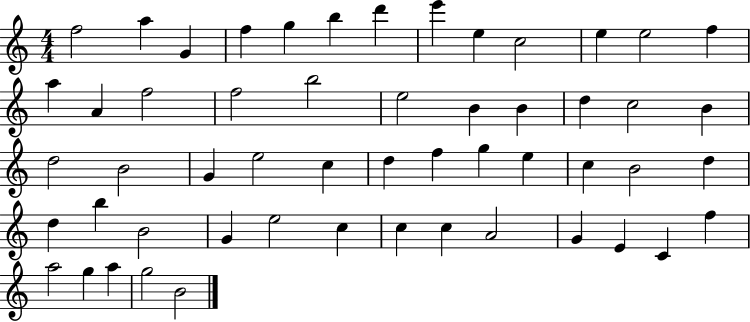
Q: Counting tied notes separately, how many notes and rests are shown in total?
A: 54